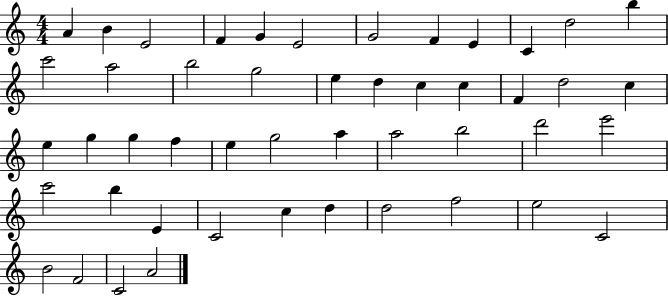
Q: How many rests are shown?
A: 0